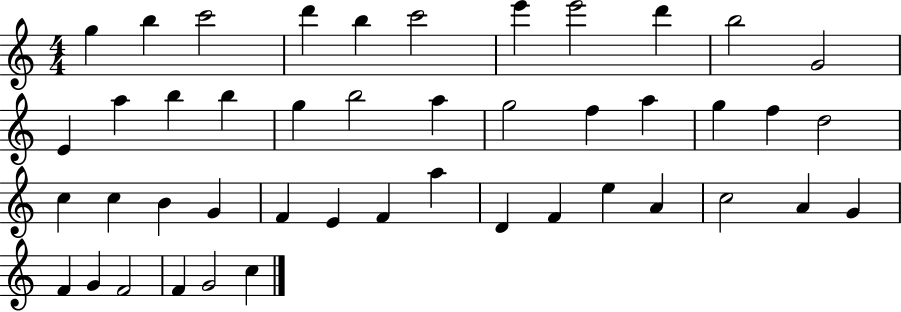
X:1
T:
M:4/4
L:1/8
K:C
g2 b2 c'4 | d'2 b2 c'4 | e'2 e'4 d'2 | b4 G4 |
E2 a2 b2 b2 | g2 b4 a2 | g4 f2 a2 | g2 f2 d4 |
c2 c2 B2 G2 | F2 E2 F2 a2 | D2 F2 e2 A2 | c4 A2 G2 |
F2 G2 F4 | F2 G4 c2 |]